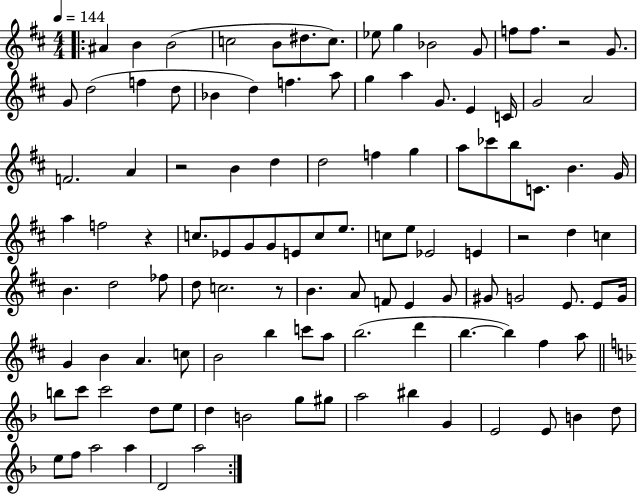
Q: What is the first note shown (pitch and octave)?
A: A#4